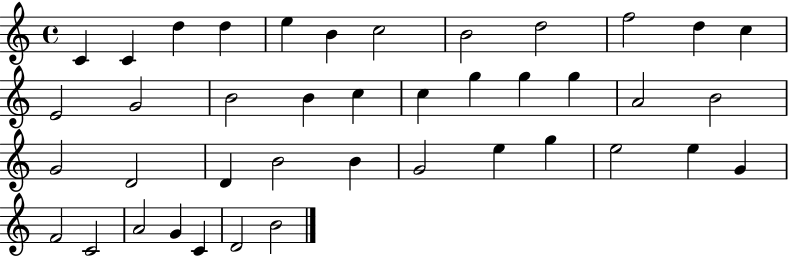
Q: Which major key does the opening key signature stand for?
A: C major